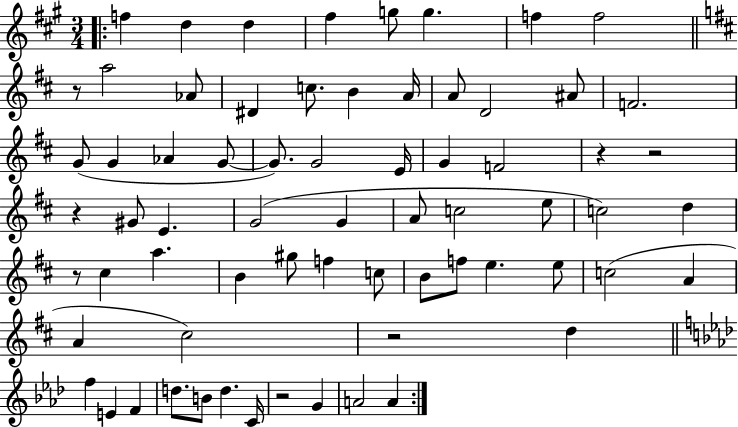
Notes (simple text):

F5/q D5/q D5/q F#5/q G5/e G5/q. F5/q F5/h R/e A5/h Ab4/e D#4/q C5/e. B4/q A4/s A4/e D4/h A#4/e F4/h. G4/e G4/q Ab4/q G4/e G4/e. G4/h E4/s G4/q F4/h R/q R/h R/q G#4/e E4/q. G4/h G4/q A4/e C5/h E5/e C5/h D5/q R/e C#5/q A5/q. B4/q G#5/e F5/q C5/e B4/e F5/e E5/q. E5/e C5/h A4/q A4/q C#5/h R/h D5/q F5/q E4/q F4/q D5/e. B4/e D5/q. C4/s R/h G4/q A4/h A4/q